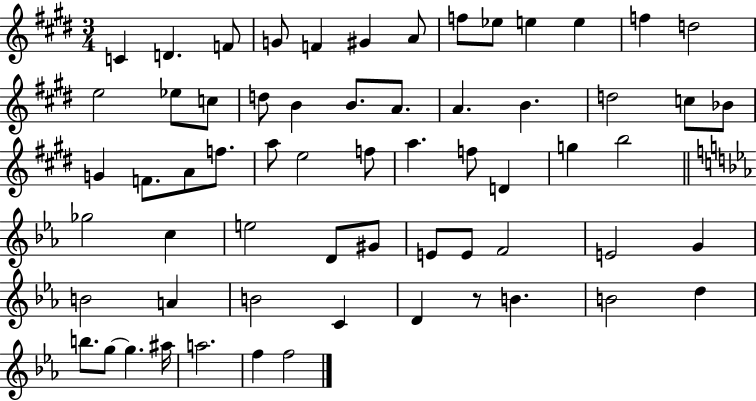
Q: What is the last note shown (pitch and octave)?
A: F5